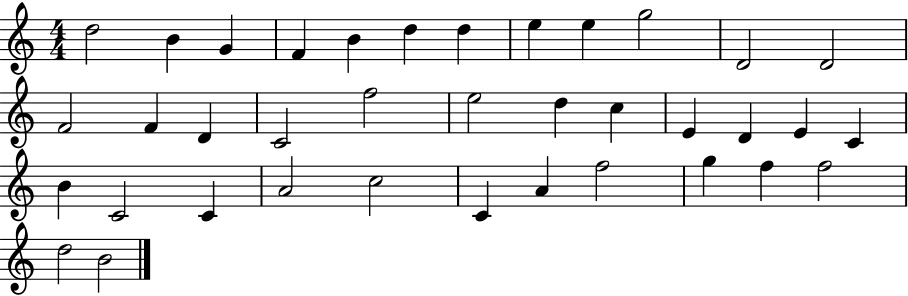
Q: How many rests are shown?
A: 0